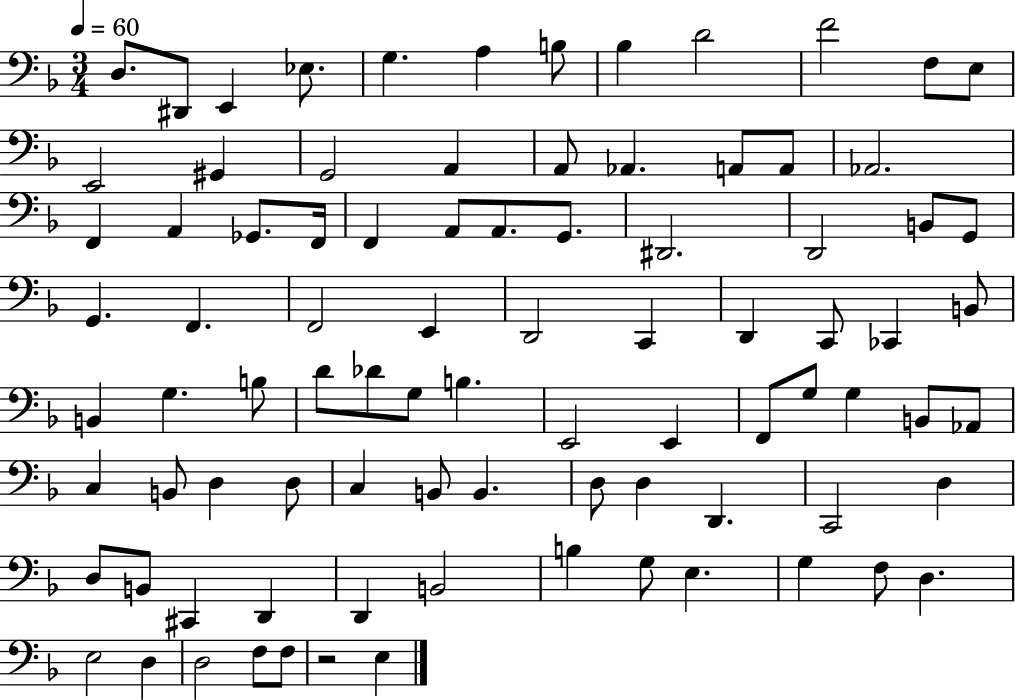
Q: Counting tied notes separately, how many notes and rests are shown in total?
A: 88